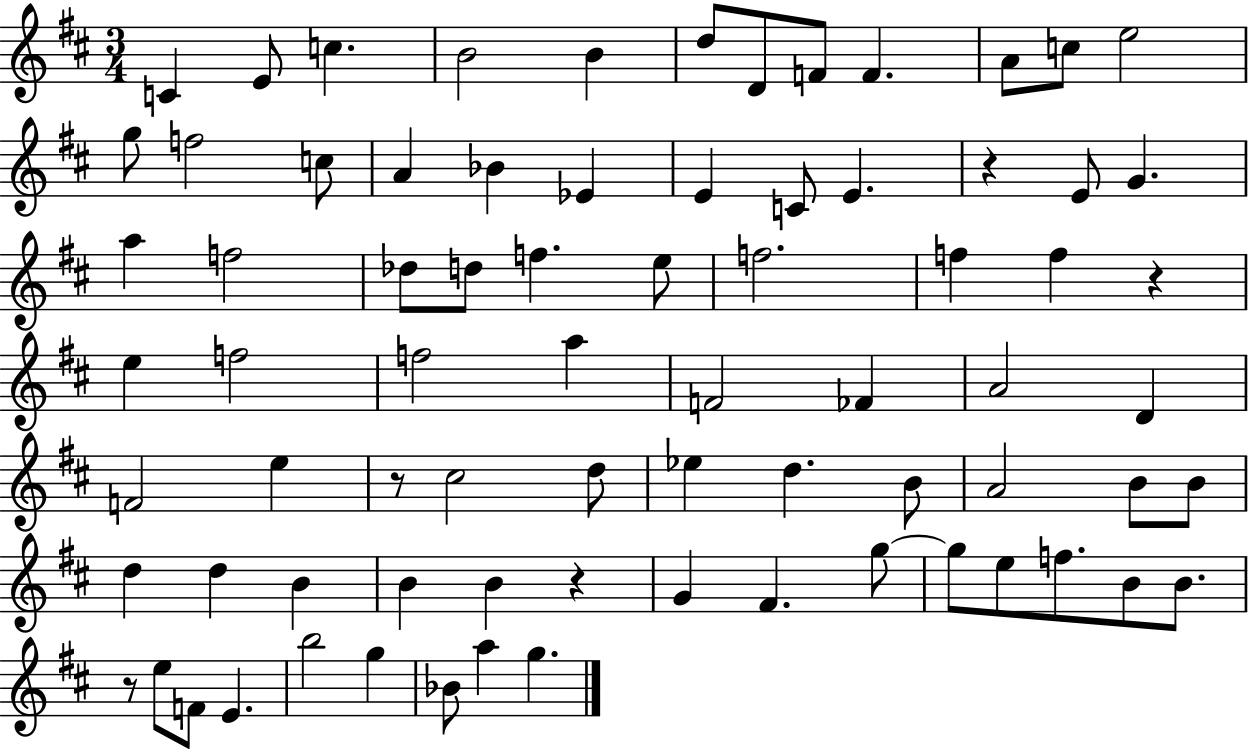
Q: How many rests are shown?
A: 5